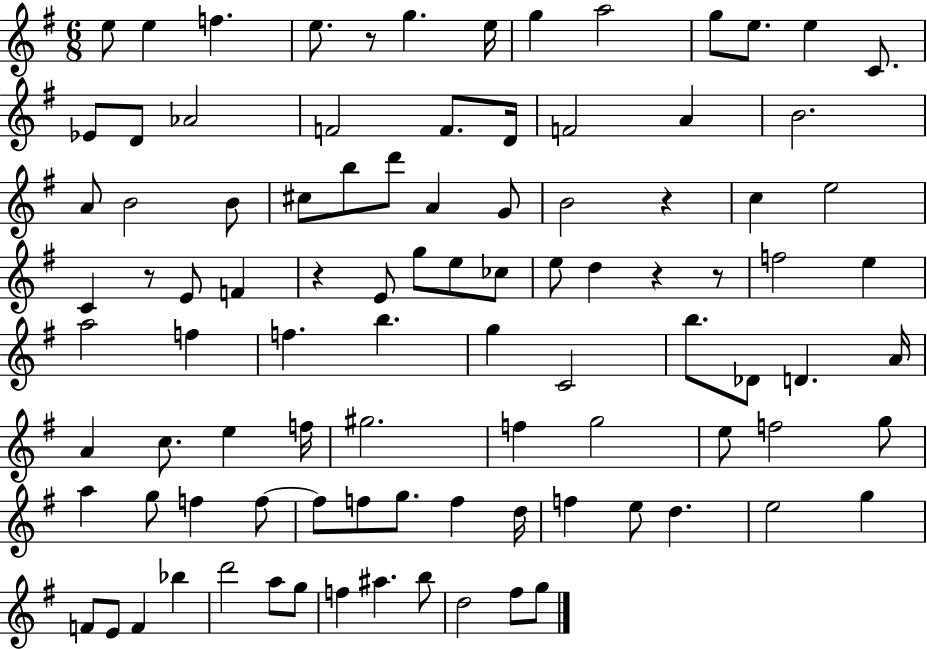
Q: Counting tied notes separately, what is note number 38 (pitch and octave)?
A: E5